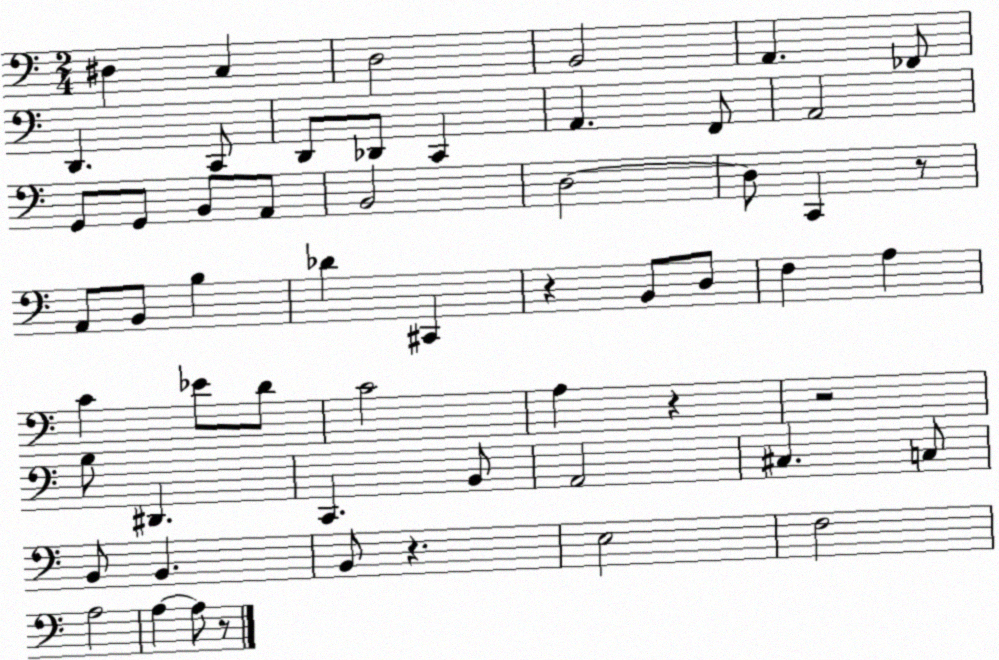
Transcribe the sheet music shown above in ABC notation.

X:1
T:
M:2/4
L:1/8
K:C clef=bass
^D,2 C,2 | D,4 | B,,4 | A,,3 _F,, |
D,,3 C,, | D,, _D,, C,,2 | A,,3 F,, | A,,4 |
G,, G,, B,, A,, | B,,4 | D,4- | D, C,,2 z |
A,, B,, B,2 | _D2 ^C,,2 | z2 B,, D, | F,2 A,2 |
C2 _E D | C4 | A,2 z2 | z4 |
B, ^D,,3 | C,,3 B,, | A,,4 | ^C,3 =C, |
B,, B,,3 | B,, z3 | E,4 | F,4 |
A,4 | A,2- A, z |]